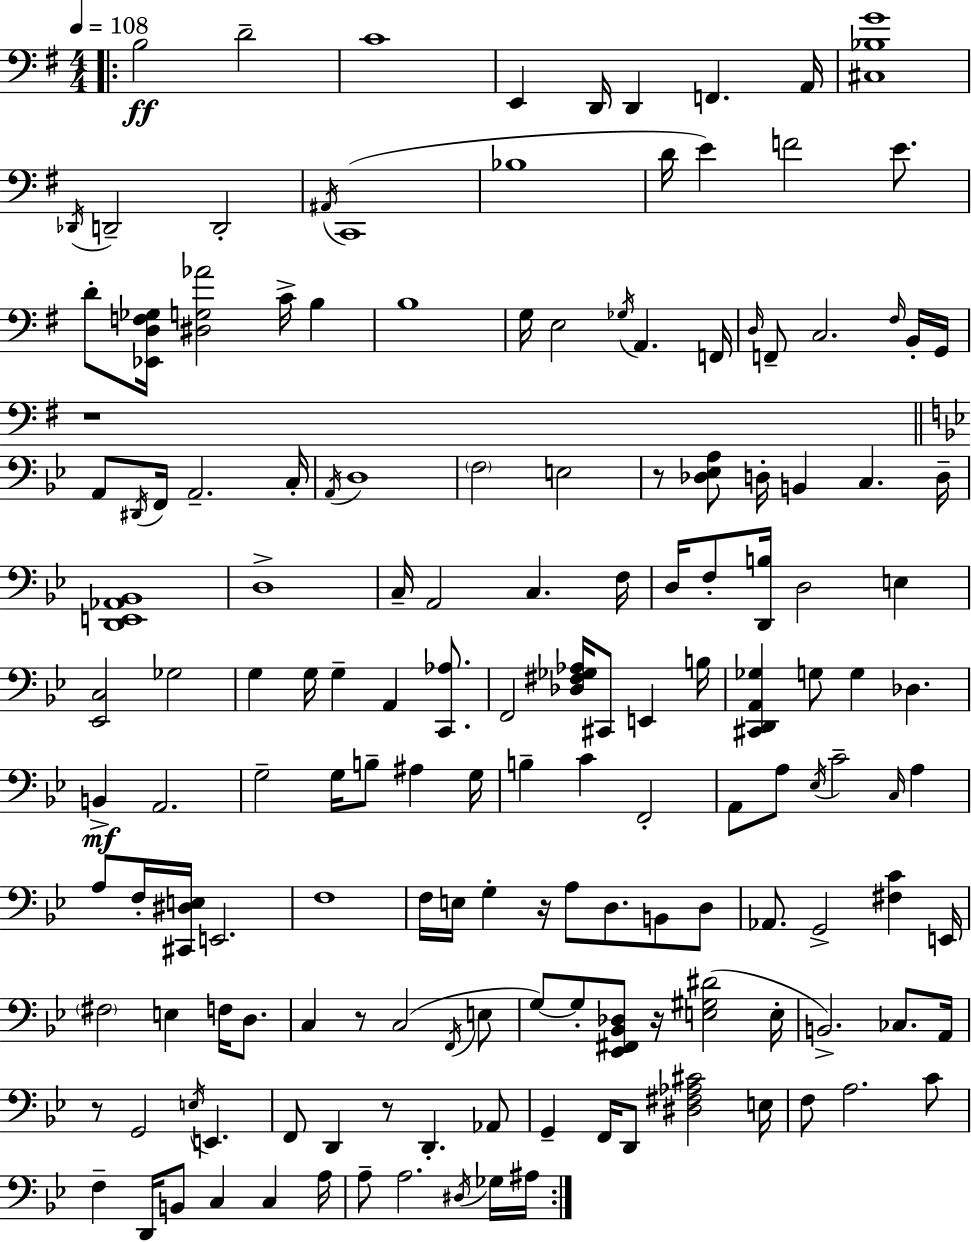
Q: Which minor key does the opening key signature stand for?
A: E minor